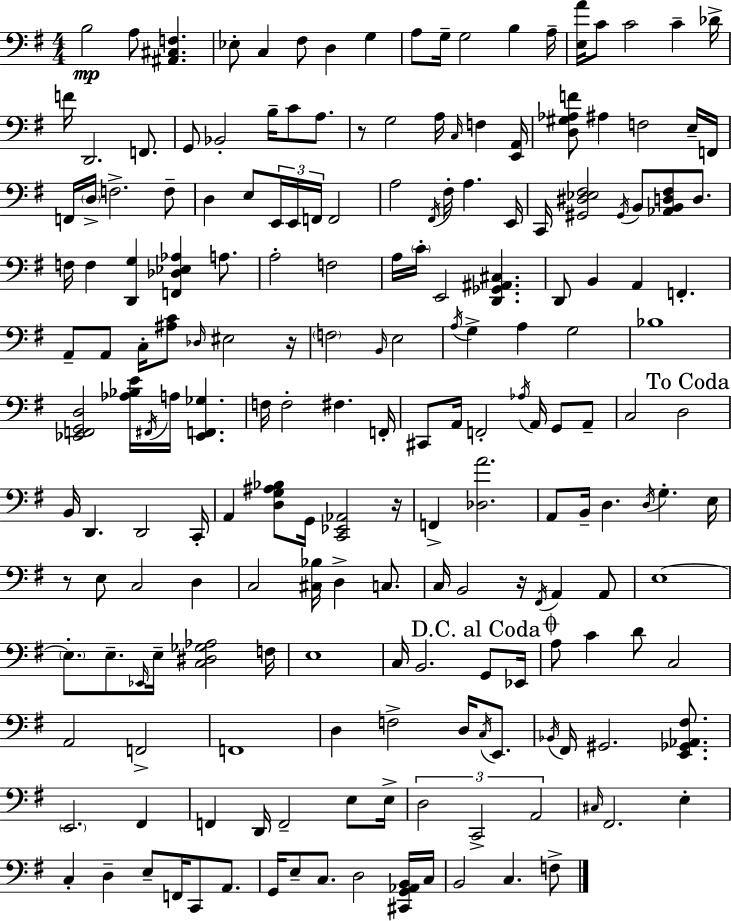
B3/h A3/e [A#2,C#3,F3]/q. Eb3/e C3/q F#3/e D3/q G3/q A3/e G3/s G3/h B3/q A3/s [E3,A4]/s C4/e C4/h C4/q Db4/s F4/s D2/h. F2/e. G2/e Bb2/h B3/s C4/e A3/e. R/e G3/h A3/s {C3/s} F3/q [E2,A2]/s [D3,G#3,Ab3,F4]/e A#3/q F3/h E3/s F2/s F2/s D3/s F3/h. F3/e D3/q E3/e 3(E2/s E2/s F2/s) F2/h A3/h {F#2/s} F#3/s A3/q. E2/s C2/s [G#2,D#3,Eb3,F#3]/h {G#2/s} B2/e [Ab2,B2,D3,F#3]/e D3/e. F3/s F3/q [D2,G3]/q [F2,Db3,Eb3,Ab3]/q A3/e. A3/h F3/h A3/s C4/s E2/h [D2,Gb2,A#2,C#3]/q. D2/e B2/q A2/q F2/q. A2/e A2/e C3/s [A#3,C4]/e {Db3/s} E#3/h R/s F3/h {B2/s} E3/h {A3/s} G3/q A3/q G3/h Bb3/w [Eb2,F2,G2,D3]/h [Ab3,Bb3,E4]/s {F#2/s} A3/s [Eb2,F2,Gb3]/q. F3/s F3/h F#3/q. F2/s C#2/e A2/s F2/h {Ab3/s} A2/s G2/e A2/e C3/h D3/h B2/s D2/q. D2/h C2/s A2/q [D3,G3,A#3,Bb3]/e G2/s [C2,Eb2,Ab2]/h R/s F2/q [Db3,A4]/h. A2/e B2/s D3/q. {D3/s} G3/q. E3/s R/e E3/e C3/h D3/q C3/h [C#3,Bb3]/s D3/q C3/e. C3/s B2/h R/s {F#2/s} A2/q A2/e E3/w E3/e. E3/e. {Eb2/s} E3/s [C3,D#3,Gb3,Ab3]/h F3/s E3/w C3/s B2/h. G2/e Eb2/s A3/e C4/q D4/e C3/h A2/h F2/h F2/w D3/q F3/h D3/s {C3/s} E2/e. {Bb2/s} F#2/s G#2/h. [E2,Gb2,Ab2,F#3]/e. E2/h. F#2/q F2/q D2/s F2/h E3/e E3/s 3(D3/h C2/h A2/h) {C#3/s} F#2/h. E3/q C3/q D3/q E3/e F2/s C2/e A2/e. G2/s E3/e C3/e. D3/h [C#2,G2,Ab2,B2]/s C3/s B2/h C3/q. F3/e